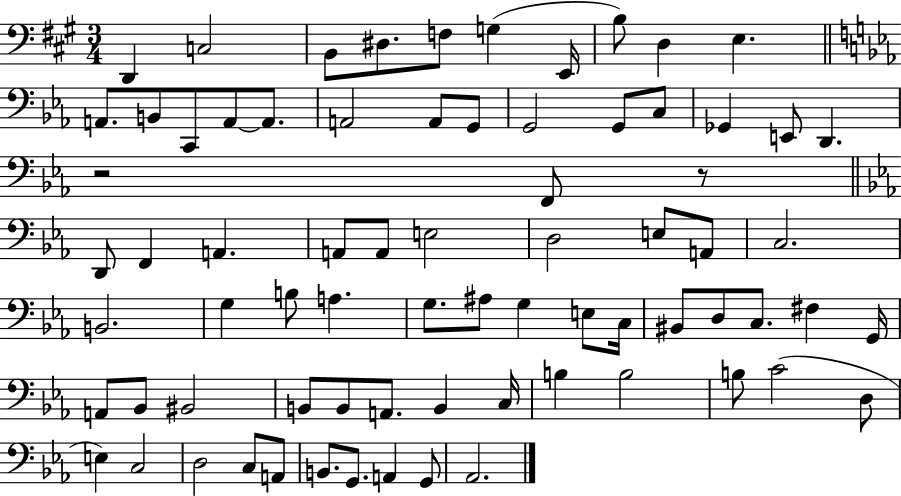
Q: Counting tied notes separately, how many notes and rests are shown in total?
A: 74